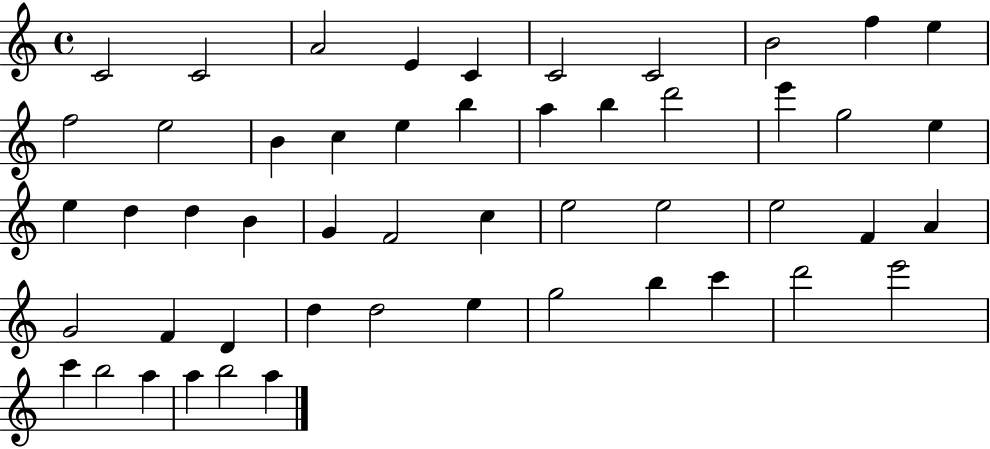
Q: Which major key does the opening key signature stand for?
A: C major